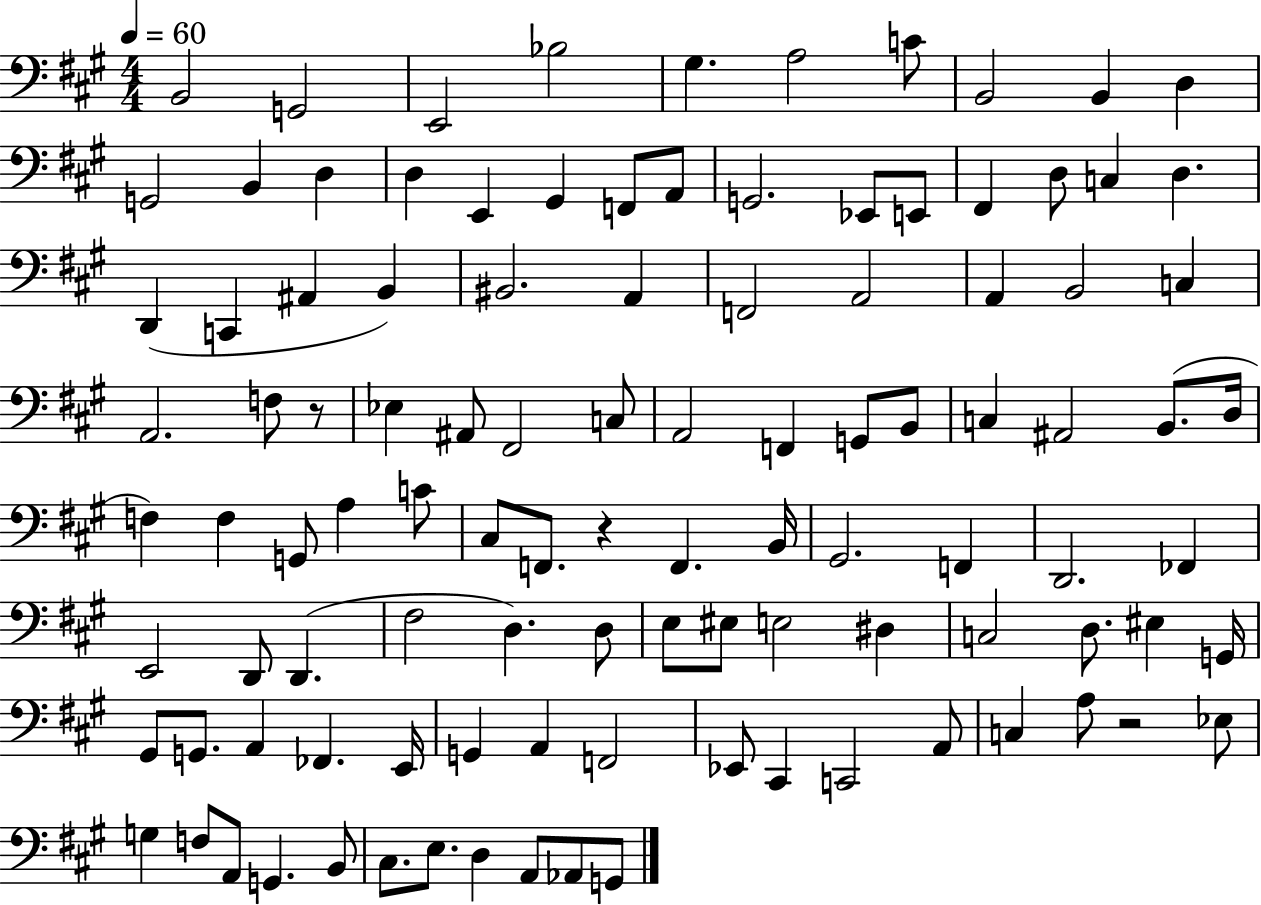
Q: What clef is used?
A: bass